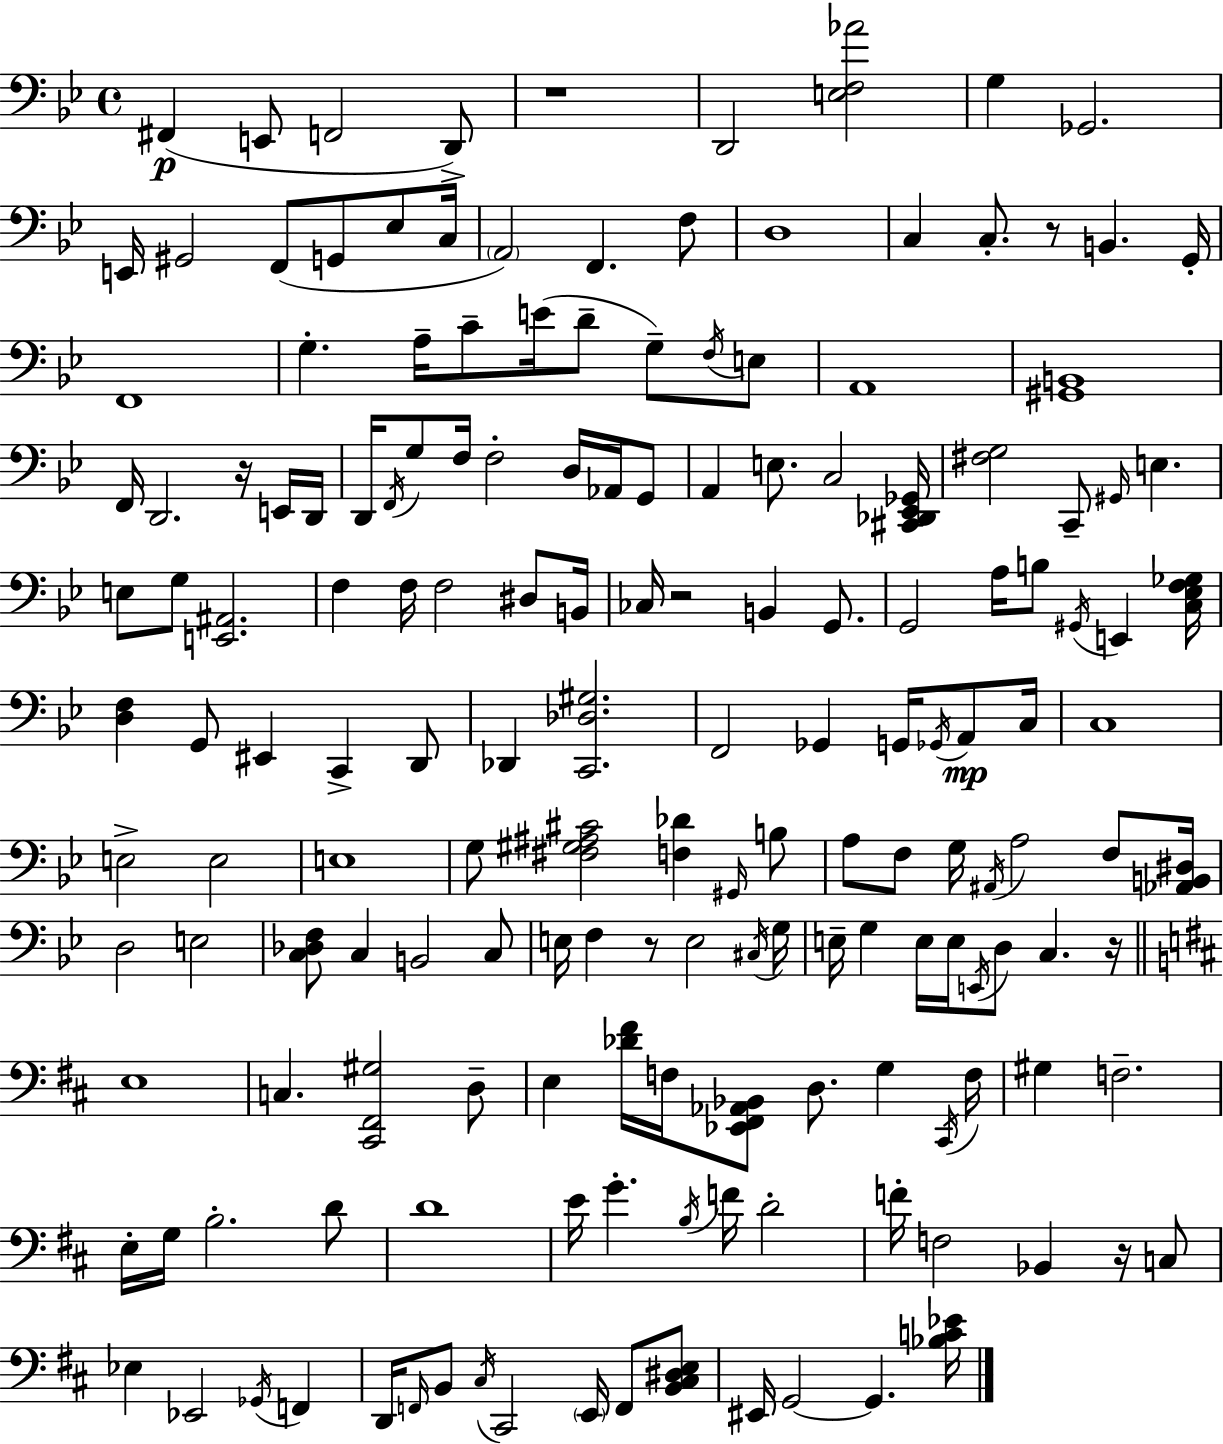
{
  \clef bass
  \time 4/4
  \defaultTimeSignature
  \key g \minor
  fis,4(\p e,8 f,2 d,8->) | r1 | d,2 <e f aes'>2 | g4 ges,2. | \break e,16 gis,2 f,8( g,8 ees8 c16 | \parenthesize a,2) f,4. f8 | d1 | c4 c8.-. r8 b,4. g,16-. | \break f,1 | g4.-. a16-- c'8-- e'16( d'8-- g8--) \acciaccatura { f16 } e8 | a,1 | <gis, b,>1 | \break f,16 d,2. r16 e,16 d,16 | d,16 \acciaccatura { f,16 } g8 f16 f2-. d16 aes,16 g,8 | a,4 e8. c2 <cis, des, ees, ges,>16 | <fis g>2 c,8-- \grace { gis,16 } e4. | \break e8 g8 <e, ais,>2. | f4 f16 f2 dis8 b,16 | ces16 r2 b,4 g,8. | g,2 a16 b8 \acciaccatura { gis,16 } e,4 <c ees f ges>16 | \break <d f>4 g,8 eis,4 c,4-> d,8 | des,4 <c, des gis>2. | f,2 ges,4 g,16 \acciaccatura { ges,16 }\mp a,8 c16 | c1 | \break e2-> e2 | e1 | g8 <fis gis ais cis'>2 <f des'>4 \grace { gis,16 } b8 | a8 f8 g16 \acciaccatura { ais,16 } a2 f8 <aes, b, dis>16 | \break d2 e2 | <c des f>8 c4 b,2 c8 | e16 f4 r8 e2 \acciaccatura { cis16 } g16 | e16-- g4 e16 e16 \acciaccatura { e,16 } d8 c4. r16 | \break \bar "||" \break \key d \major e1 | c4. <cis, fis, gis>2 d8-- | e4 <des' fis'>16 f16 <ees, fis, aes, bes,>8 d8. g4 \acciaccatura { cis,16 } f16 | gis4 f2.-- | \break e16-. g16 b2.-. d'8 | d'1 | e'16 g'4.-. \acciaccatura { b16 } f'16 d'2-. | f'16-. f2 bes,4 r16 c8 | \break ees4 ees,2 \acciaccatura { ges,16 } f,4 | d,16 \grace { f,16 } b,8 \acciaccatura { cis16 } cis,2 \parenthesize e,16 f,8 <b, cis dis e>8 | eis,16 g,2~ g,4. <bes c' ees'>16 | \bar "|."
}